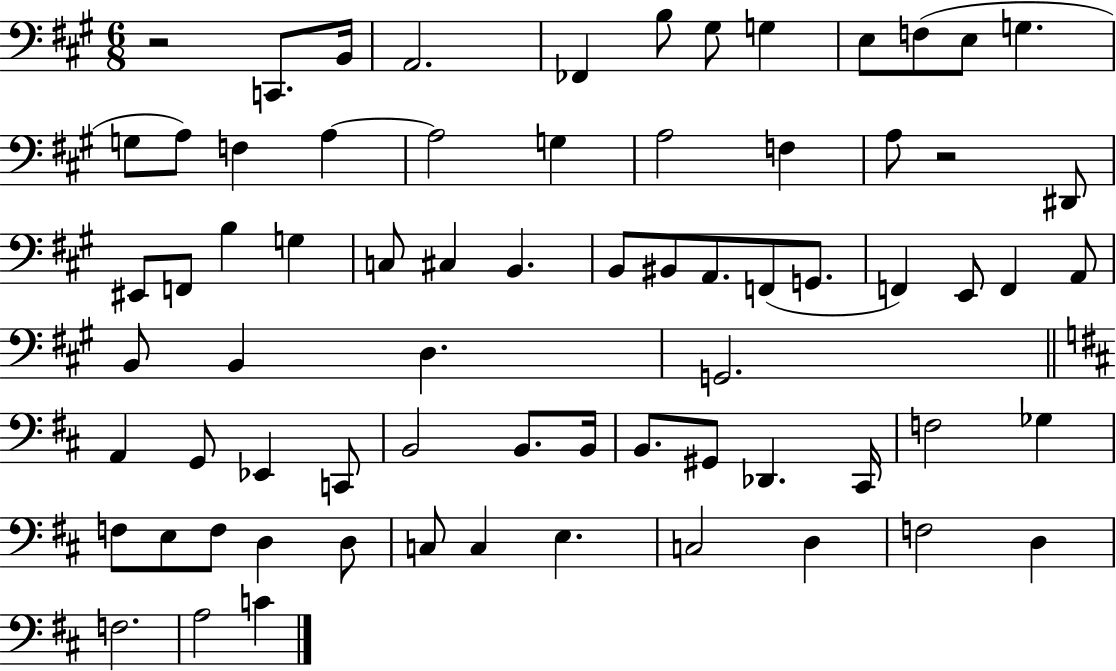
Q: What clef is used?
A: bass